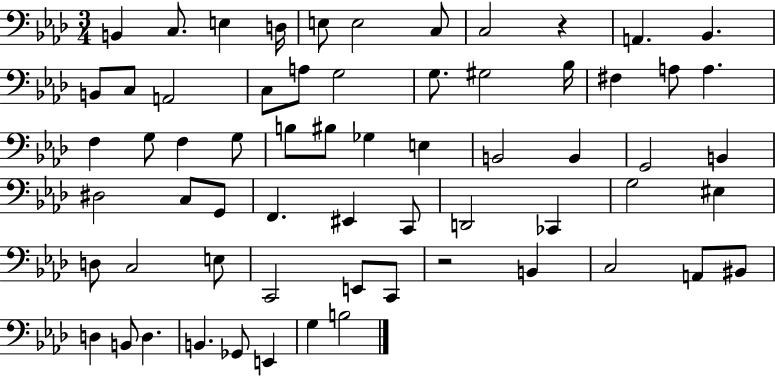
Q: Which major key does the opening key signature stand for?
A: Ab major